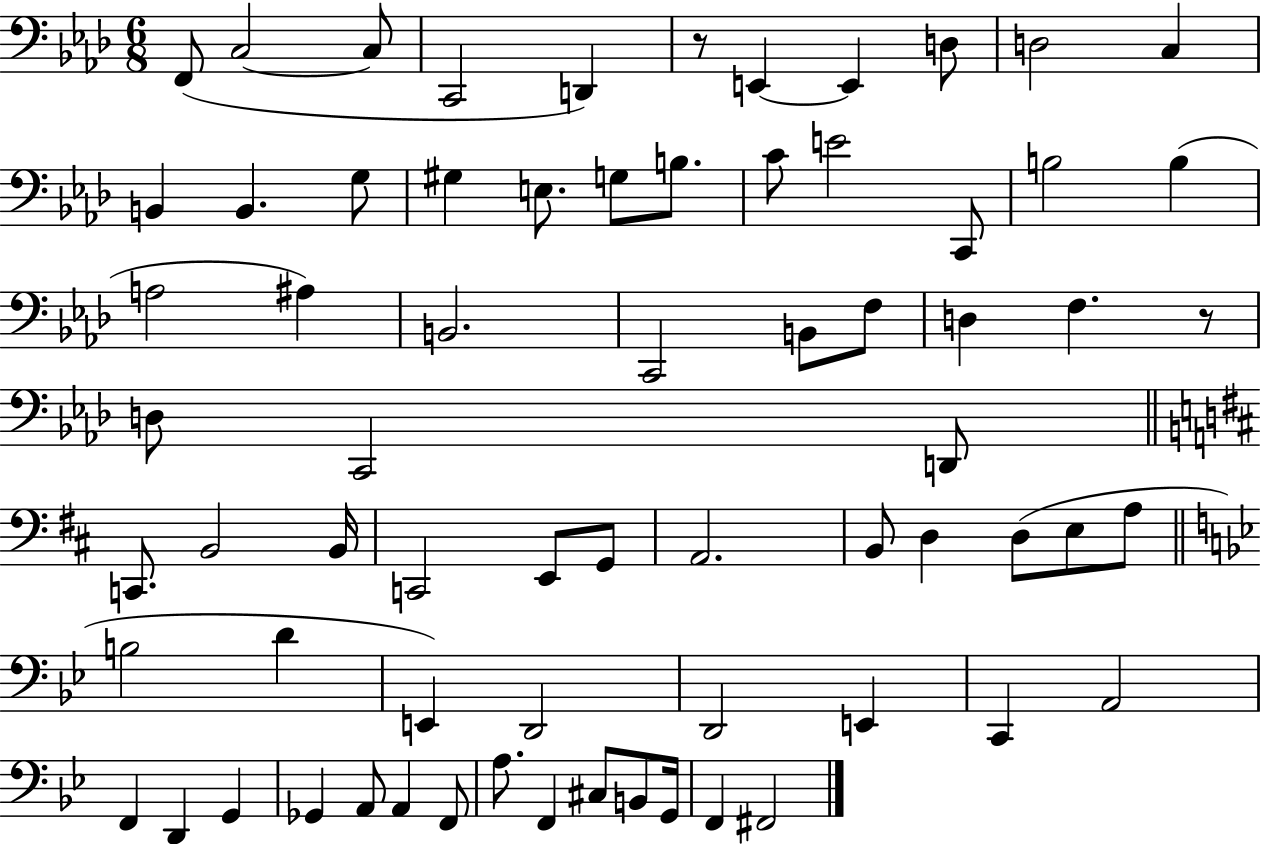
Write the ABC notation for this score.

X:1
T:
M:6/8
L:1/8
K:Ab clef=bass
(F,, C,4- C, | C,,4 =D,,2) | z =E,,2- =E,,2 =D, | =D,4 C,2 |
=B,,2 =B,,3 G, | ^G,2 =E,3/2 =G, =B,3/2 | C =E4 C,, | =B,4 (=B,2 |
=A,4 ^A,2) | =B,,6 | C,,4 =B,, F, | =D,2 F,3 z |
=D, C,,4 =D,, ||
K:Bm clef=bass
=C,,3/2 B,,4 B,,/2 | =C,,4 E,, G,, | A,,6 | B,, D,2 (D, E, A, ||
K:Gm clef=bass
=B,4 D2 | =E,,2) D,,4 | D,,4 =E,,2 | C,,2 A,,4 |
F,,2 D,,2 G,,2 | _G,,2 A,, A,,2 F,, | A,3/2 F,,2 ^C, =B,, G,,/2 | F,,2 ^F,,4 |]